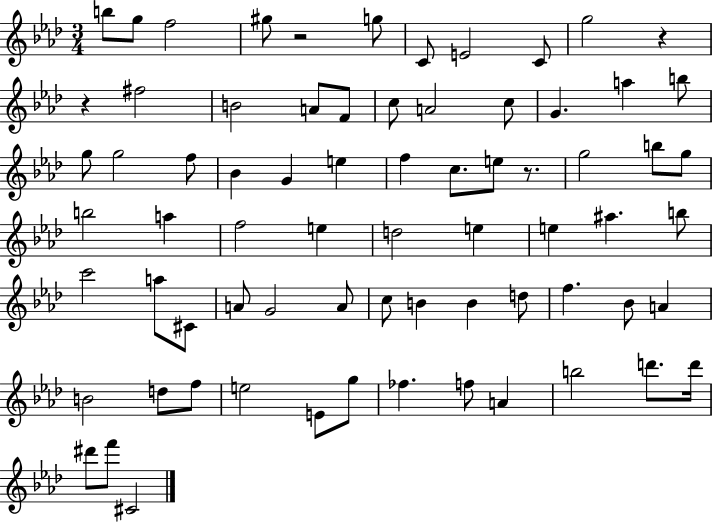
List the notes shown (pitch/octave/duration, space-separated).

B5/e G5/e F5/h G#5/e R/h G5/e C4/e E4/h C4/e G5/h R/q R/q F#5/h B4/h A4/e F4/e C5/e A4/h C5/e G4/q. A5/q B5/e G5/e G5/h F5/e Bb4/q G4/q E5/q F5/q C5/e. E5/e R/e. G5/h B5/e G5/e B5/h A5/q F5/h E5/q D5/h E5/q E5/q A#5/q. B5/e C6/h A5/e C#4/e A4/e G4/h A4/e C5/e B4/q B4/q D5/e F5/q. Bb4/e A4/q B4/h D5/e F5/e E5/h E4/e G5/e Fb5/q. F5/e A4/q B5/h D6/e. D6/s D#6/e F6/e C#4/h